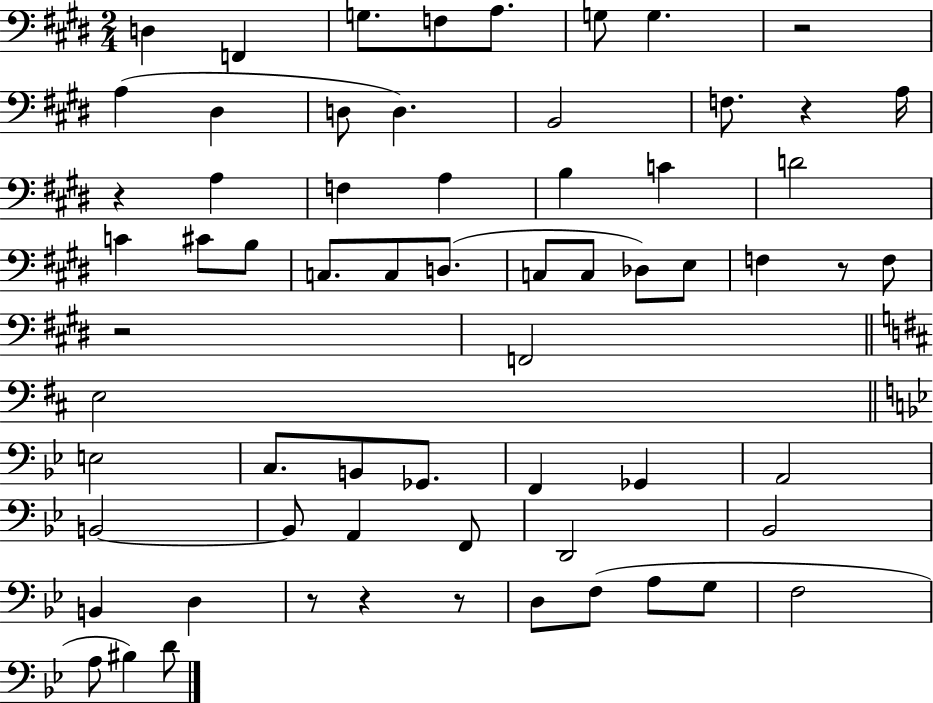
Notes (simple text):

D3/q F2/q G3/e. F3/e A3/e. G3/e G3/q. R/h A3/q D#3/q D3/e D3/q. B2/h F3/e. R/q A3/s R/q A3/q F3/q A3/q B3/q C4/q D4/h C4/q C#4/e B3/e C3/e. C3/e D3/e. C3/e C3/e Db3/e E3/e F3/q R/e F3/e R/h F2/h E3/h E3/h C3/e. B2/e Gb2/e. F2/q Gb2/q A2/h B2/h B2/e A2/q F2/e D2/h Bb2/h B2/q D3/q R/e R/q R/e D3/e F3/e A3/e G3/e F3/h A3/e B#3/q D4/e